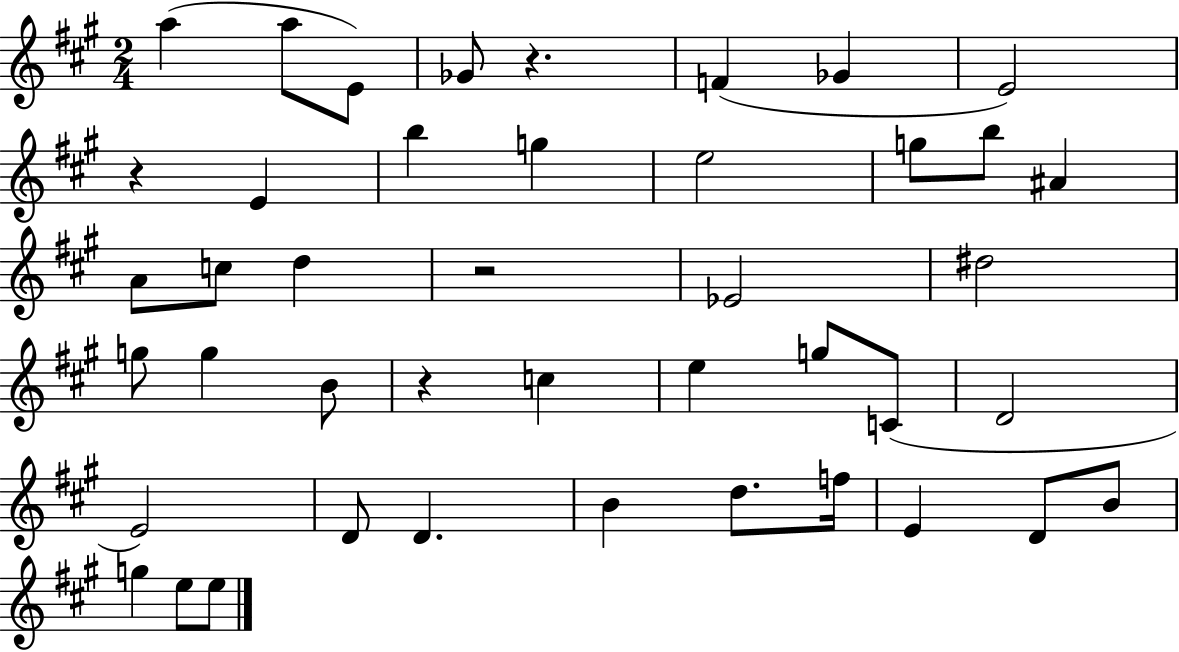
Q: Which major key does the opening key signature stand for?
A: A major